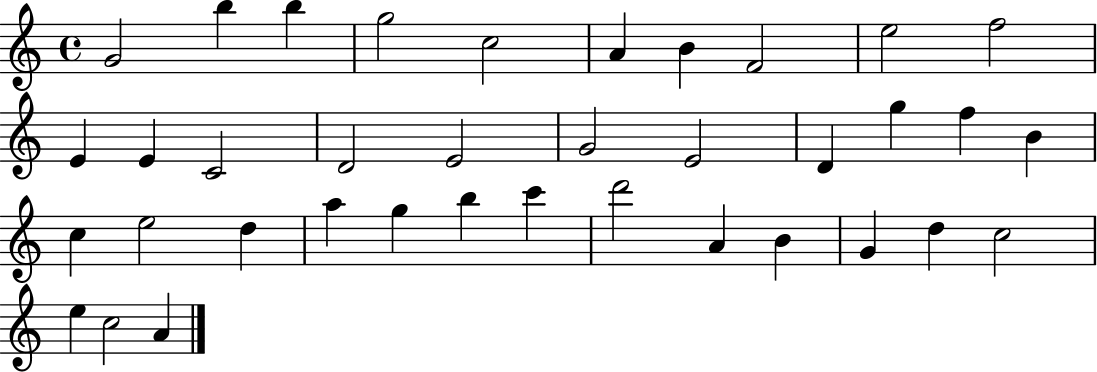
G4/h B5/q B5/q G5/h C5/h A4/q B4/q F4/h E5/h F5/h E4/q E4/q C4/h D4/h E4/h G4/h E4/h D4/q G5/q F5/q B4/q C5/q E5/h D5/q A5/q G5/q B5/q C6/q D6/h A4/q B4/q G4/q D5/q C5/h E5/q C5/h A4/q